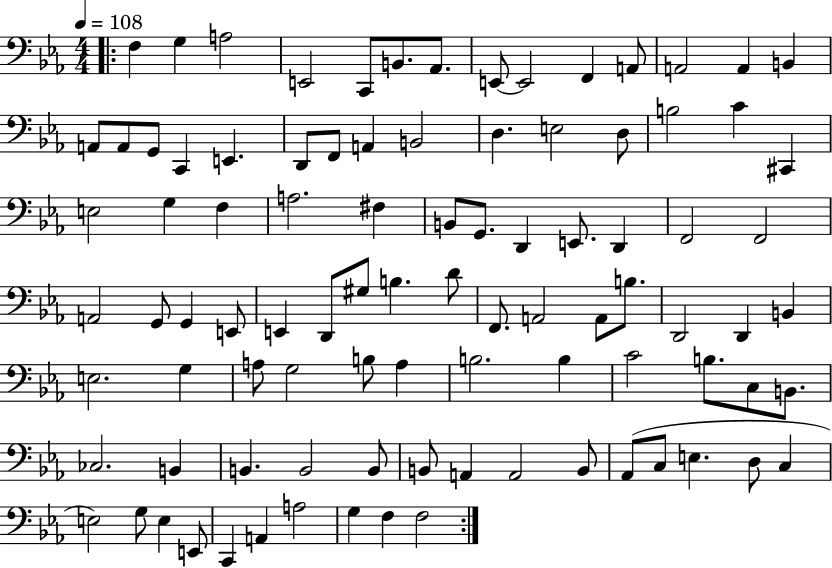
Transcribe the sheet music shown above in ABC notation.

X:1
T:
M:4/4
L:1/8
Q:1/4=108
K:Eb clef=bass
|: F,2 G,2 =A,4 | =E,,4 C,, =B,,3/2 A,,3/2 | =E,,- =E,,4 F,,2 =A,, | =A,,4 =A,,2 =B,,2 |
=A,, =A,, G,, C,,2 =E,,3 | D,, F,, =A,,2 =B,,4 | D,3 =E,4 D, | =B,4 C2 ^C,,2 |
=E,4 G,2 F,2 | =A,6 ^F,2 | =B,, G,,3/2 D,,2 =E,,3/2 D,,2 | F,,4 F,,4 |
=A,,4 G,, G,,2 =E,, | =E,,2 D,, ^G, =B,3 D | F,,3/2 =A,,4 =A,, =B,3/2 | D,,4 D,,2 =B,,2 |
=E,6 G,2 | =A, G,4 =B, =A,2 | =B,6 =B,2 | C4 =B,3/2 C, =B,,3/2 |
_C,6 =B,,2 | =B,,3 =B,,4 =B,, | =B,, =A,,2 =A,,4 =B,, | (A,, C, =E,3 D, C,2 |
=E,4) G, =E,2 =E,, | C,,2 =A,,2 =A,4 | G,2 F,2 F,4 :|